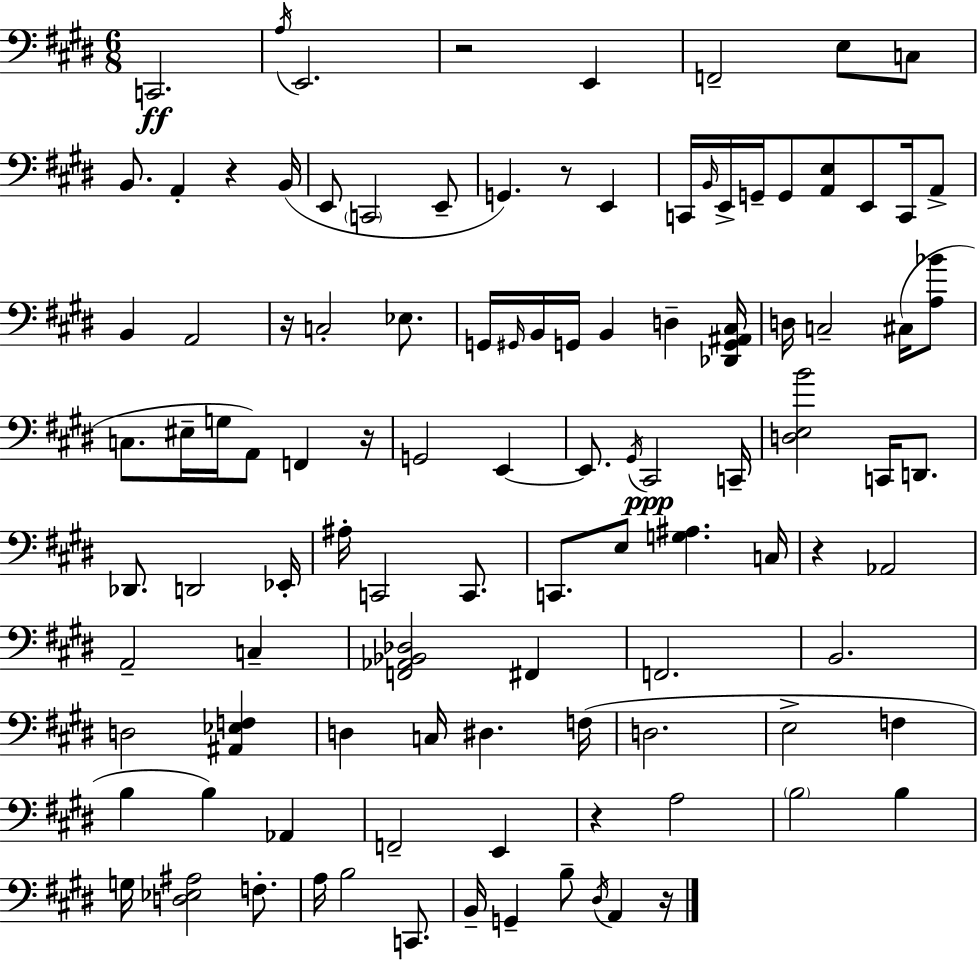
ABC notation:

X:1
T:
M:6/8
L:1/8
K:E clef=bass
!ff!=C,,6 | {/A,/2} E,,6 | z4 E,,2 | !tenuto!=F,,4 E, =C, |
B,,3/2 .A,,2 z2 (B,,/2 | E,, =C,,4 !tenuto!E,, | =G,,3) z E,,2 | =C,,/2 {B,,/2} !accent!E,,/2 !tenuto!=G,,/2 =G,, [A,,E,] E,, =C,,/2 !accent!A,, |
B,,2 A,,4 | z/2 .=C,4 _E,3/2 | =G,,/2 {^G,,/2} B,,/2 =G,,/2 B,,2 !tenuto!=D,2 [_D,,=G,,^A,,C,]/2 | =D,/2 !tenuto!=C,4 (^C,/2 [A,_B] |
=C,3/2 !tenuto!^E,/2 =G,/2 A,,) =F,,2 z/2 | =G,,4 E,,2- | E,,3/2 {/G,,/2} !ppp!C,,4 !tenuto!=C,,/2 | [=D,E,B]4 =C,,/2 =D,,3/2 |
_D,,3/2 =D,,4 ._E,,/2 | .^A,/2 =C,,4 =C,,3/2 | =C,,3/2 E, [=G,^A,]3 =C,/2 | z2 _A,,4 |
!tenuto!A,,4 !tenuto!=C,2 | [=F,,_A,,_B,,_D,]4 ^F,,2 | =F,,6 | B,,6 |
=D,4 [^A,,_E,=F,]2 | =D,2 =C,/2 ^D,3 (=F,/2 | =D,6 | !accent!E,4 =F,2 |
B,2 B,2) _A,,2 | !tenuto!=F,,4 E,,2 | z2 A,4 | B,4 B,2 |
=G,/2 [=D,_E,^A,]4 .=F,3/2 | A,/2 B,4 =C,,3/2 | !tenuto!B,,/2 !tenuto!=G,,2 !tenuto!B, {/D,/2} A,,2 z/2 |]